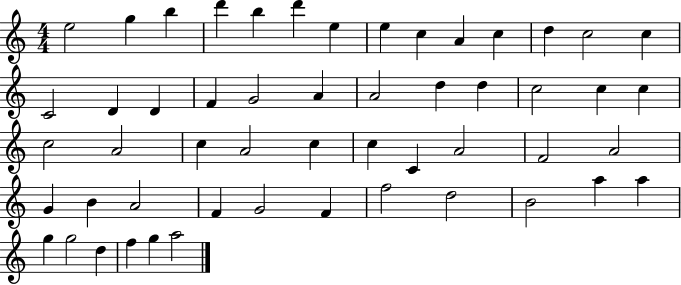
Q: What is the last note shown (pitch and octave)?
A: A5